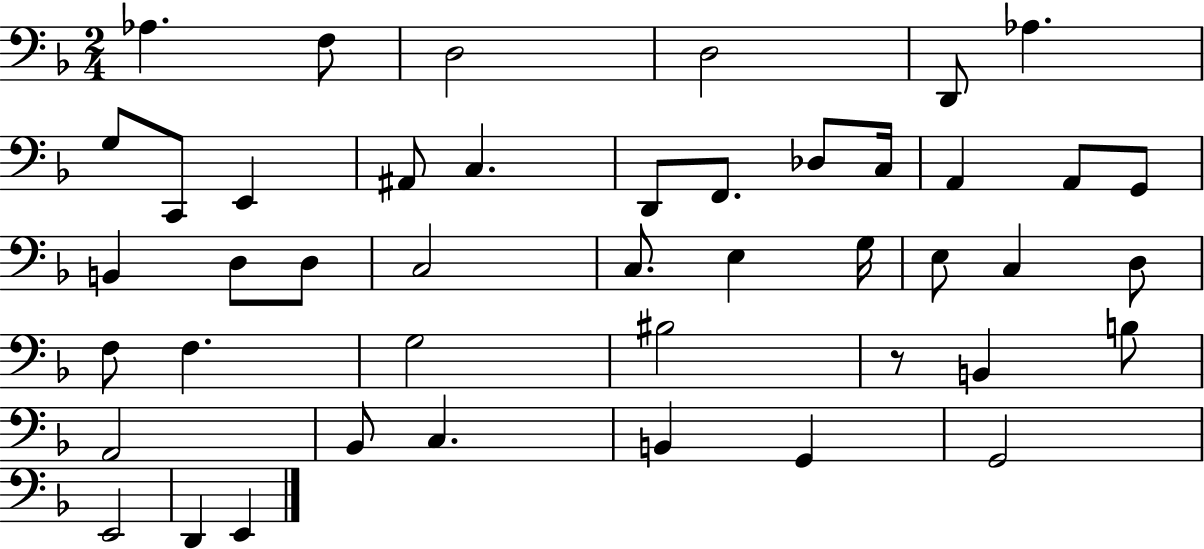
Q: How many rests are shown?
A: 1